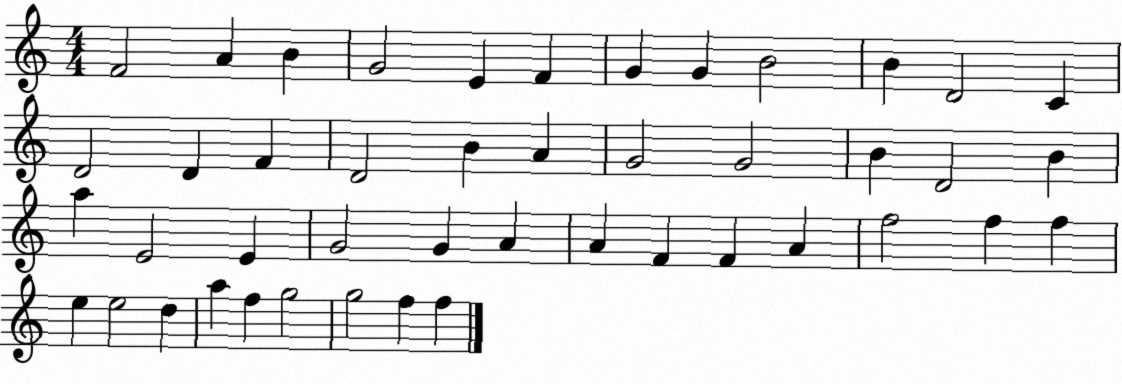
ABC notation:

X:1
T:
M:4/4
L:1/8
K:C
F4 A2 B2 | G4 E2 F2 | G2 G2 B4 | B2 D4 C2 |
D4 D2 F2 | D4 B2 A2 | G4 G4 | B2 D4 B2 |
a2 E4 E2 | G4 G2 A2 | A2 F2 F2 A2 | f4 f2 f2 |
e2 e4 d2 | a2 f2 g4 | g4 f2 f2 |]